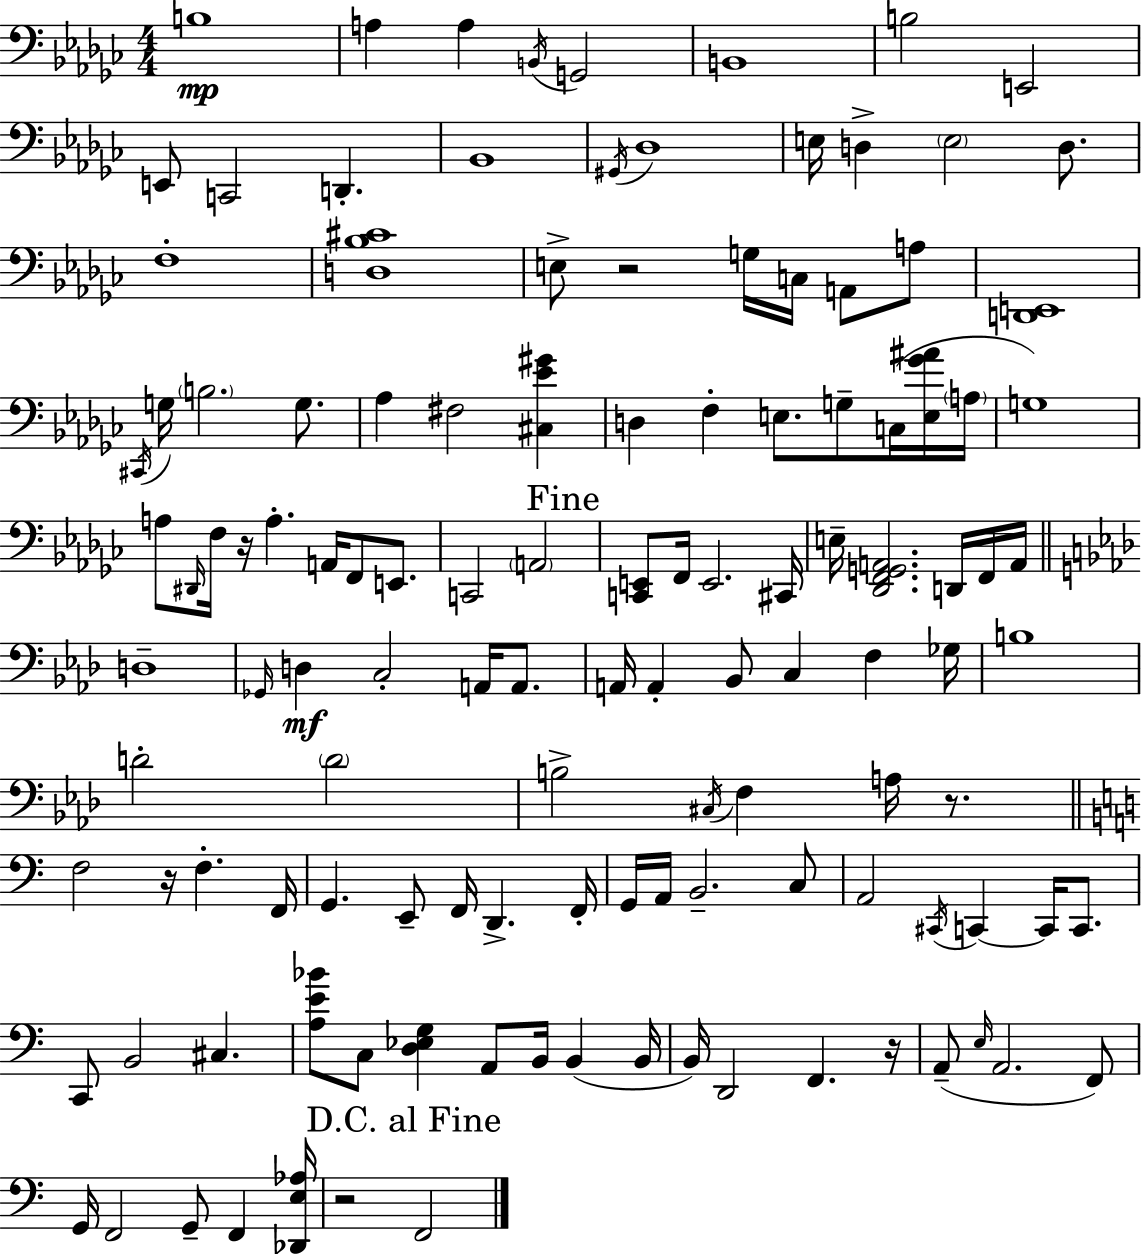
{
  \clef bass
  \numericTimeSignature
  \time 4/4
  \key ees \minor
  b1\mp | a4 a4 \acciaccatura { b,16 } g,2 | b,1 | b2 e,2 | \break e,8 c,2 d,4.-. | bes,1 | \acciaccatura { gis,16 } des1 | e16 d4-> \parenthesize e2 d8. | \break f1-. | <d bes cis'>1 | e8-> r2 g16 c16 a,8 a8 | <d, e,>1 | \break \acciaccatura { cis,16 } g16 \parenthesize b2. g8. | aes4 fis2 <cis ees' gis'>4 | d4 f4-. e8. g8-- c16( <e ges' ais'>16 \parenthesize a16 | g1) | \break a8 \grace { dis,16 } f16 r16 a4.-. a,16 f,8 e,8. | c,2 \parenthesize a,2 | \once \override Score.RehearsalMark.break-visibility = #begin-of-line-invisible \once \override Score.RehearsalMark.self-alignment-X = #RIGHT \mark "Fine" <c, e,>8 f,16 e,2. cis,16 | e16-- <des, f, g, a,>2. d,16 f,16 a,16 | \break \bar "||" \break \key aes \major d1-- | \grace { ges,16 }\mf d4 c2-. a,16 a,8. | a,16 a,4-. bes,8 c4 f4 ges16 | b1 | \break d'2-. \parenthesize d'2 | b2-> \acciaccatura { cis16 } f4 a16 r8. | \bar "||" \break \key c \major f2 r16 f4.-. f,16 | g,4. e,8-- f,16 d,4.-> f,16-. | g,16 a,16 b,2.-- c8 | a,2 \acciaccatura { cis,16 } c,4~ c,16 c,8. | \break c,8 b,2 cis4. | <a e' bes'>8 c8 <d ees g>4 a,8 b,16 b,4( b,16 | b,16) d,2 f,4. r16 | a,8--( \grace { e16 } a,2. f,8) | \break g,16 f,2 g,8-- f,4 <des, e aes>16 | r2 f,2 | \once \override Score.RehearsalMark.break-visibility = #begin-of-line-invisible \once \override Score.RehearsalMark.self-alignment-X = #RIGHT \mark "D.C. al Fine" \bar "|."
}